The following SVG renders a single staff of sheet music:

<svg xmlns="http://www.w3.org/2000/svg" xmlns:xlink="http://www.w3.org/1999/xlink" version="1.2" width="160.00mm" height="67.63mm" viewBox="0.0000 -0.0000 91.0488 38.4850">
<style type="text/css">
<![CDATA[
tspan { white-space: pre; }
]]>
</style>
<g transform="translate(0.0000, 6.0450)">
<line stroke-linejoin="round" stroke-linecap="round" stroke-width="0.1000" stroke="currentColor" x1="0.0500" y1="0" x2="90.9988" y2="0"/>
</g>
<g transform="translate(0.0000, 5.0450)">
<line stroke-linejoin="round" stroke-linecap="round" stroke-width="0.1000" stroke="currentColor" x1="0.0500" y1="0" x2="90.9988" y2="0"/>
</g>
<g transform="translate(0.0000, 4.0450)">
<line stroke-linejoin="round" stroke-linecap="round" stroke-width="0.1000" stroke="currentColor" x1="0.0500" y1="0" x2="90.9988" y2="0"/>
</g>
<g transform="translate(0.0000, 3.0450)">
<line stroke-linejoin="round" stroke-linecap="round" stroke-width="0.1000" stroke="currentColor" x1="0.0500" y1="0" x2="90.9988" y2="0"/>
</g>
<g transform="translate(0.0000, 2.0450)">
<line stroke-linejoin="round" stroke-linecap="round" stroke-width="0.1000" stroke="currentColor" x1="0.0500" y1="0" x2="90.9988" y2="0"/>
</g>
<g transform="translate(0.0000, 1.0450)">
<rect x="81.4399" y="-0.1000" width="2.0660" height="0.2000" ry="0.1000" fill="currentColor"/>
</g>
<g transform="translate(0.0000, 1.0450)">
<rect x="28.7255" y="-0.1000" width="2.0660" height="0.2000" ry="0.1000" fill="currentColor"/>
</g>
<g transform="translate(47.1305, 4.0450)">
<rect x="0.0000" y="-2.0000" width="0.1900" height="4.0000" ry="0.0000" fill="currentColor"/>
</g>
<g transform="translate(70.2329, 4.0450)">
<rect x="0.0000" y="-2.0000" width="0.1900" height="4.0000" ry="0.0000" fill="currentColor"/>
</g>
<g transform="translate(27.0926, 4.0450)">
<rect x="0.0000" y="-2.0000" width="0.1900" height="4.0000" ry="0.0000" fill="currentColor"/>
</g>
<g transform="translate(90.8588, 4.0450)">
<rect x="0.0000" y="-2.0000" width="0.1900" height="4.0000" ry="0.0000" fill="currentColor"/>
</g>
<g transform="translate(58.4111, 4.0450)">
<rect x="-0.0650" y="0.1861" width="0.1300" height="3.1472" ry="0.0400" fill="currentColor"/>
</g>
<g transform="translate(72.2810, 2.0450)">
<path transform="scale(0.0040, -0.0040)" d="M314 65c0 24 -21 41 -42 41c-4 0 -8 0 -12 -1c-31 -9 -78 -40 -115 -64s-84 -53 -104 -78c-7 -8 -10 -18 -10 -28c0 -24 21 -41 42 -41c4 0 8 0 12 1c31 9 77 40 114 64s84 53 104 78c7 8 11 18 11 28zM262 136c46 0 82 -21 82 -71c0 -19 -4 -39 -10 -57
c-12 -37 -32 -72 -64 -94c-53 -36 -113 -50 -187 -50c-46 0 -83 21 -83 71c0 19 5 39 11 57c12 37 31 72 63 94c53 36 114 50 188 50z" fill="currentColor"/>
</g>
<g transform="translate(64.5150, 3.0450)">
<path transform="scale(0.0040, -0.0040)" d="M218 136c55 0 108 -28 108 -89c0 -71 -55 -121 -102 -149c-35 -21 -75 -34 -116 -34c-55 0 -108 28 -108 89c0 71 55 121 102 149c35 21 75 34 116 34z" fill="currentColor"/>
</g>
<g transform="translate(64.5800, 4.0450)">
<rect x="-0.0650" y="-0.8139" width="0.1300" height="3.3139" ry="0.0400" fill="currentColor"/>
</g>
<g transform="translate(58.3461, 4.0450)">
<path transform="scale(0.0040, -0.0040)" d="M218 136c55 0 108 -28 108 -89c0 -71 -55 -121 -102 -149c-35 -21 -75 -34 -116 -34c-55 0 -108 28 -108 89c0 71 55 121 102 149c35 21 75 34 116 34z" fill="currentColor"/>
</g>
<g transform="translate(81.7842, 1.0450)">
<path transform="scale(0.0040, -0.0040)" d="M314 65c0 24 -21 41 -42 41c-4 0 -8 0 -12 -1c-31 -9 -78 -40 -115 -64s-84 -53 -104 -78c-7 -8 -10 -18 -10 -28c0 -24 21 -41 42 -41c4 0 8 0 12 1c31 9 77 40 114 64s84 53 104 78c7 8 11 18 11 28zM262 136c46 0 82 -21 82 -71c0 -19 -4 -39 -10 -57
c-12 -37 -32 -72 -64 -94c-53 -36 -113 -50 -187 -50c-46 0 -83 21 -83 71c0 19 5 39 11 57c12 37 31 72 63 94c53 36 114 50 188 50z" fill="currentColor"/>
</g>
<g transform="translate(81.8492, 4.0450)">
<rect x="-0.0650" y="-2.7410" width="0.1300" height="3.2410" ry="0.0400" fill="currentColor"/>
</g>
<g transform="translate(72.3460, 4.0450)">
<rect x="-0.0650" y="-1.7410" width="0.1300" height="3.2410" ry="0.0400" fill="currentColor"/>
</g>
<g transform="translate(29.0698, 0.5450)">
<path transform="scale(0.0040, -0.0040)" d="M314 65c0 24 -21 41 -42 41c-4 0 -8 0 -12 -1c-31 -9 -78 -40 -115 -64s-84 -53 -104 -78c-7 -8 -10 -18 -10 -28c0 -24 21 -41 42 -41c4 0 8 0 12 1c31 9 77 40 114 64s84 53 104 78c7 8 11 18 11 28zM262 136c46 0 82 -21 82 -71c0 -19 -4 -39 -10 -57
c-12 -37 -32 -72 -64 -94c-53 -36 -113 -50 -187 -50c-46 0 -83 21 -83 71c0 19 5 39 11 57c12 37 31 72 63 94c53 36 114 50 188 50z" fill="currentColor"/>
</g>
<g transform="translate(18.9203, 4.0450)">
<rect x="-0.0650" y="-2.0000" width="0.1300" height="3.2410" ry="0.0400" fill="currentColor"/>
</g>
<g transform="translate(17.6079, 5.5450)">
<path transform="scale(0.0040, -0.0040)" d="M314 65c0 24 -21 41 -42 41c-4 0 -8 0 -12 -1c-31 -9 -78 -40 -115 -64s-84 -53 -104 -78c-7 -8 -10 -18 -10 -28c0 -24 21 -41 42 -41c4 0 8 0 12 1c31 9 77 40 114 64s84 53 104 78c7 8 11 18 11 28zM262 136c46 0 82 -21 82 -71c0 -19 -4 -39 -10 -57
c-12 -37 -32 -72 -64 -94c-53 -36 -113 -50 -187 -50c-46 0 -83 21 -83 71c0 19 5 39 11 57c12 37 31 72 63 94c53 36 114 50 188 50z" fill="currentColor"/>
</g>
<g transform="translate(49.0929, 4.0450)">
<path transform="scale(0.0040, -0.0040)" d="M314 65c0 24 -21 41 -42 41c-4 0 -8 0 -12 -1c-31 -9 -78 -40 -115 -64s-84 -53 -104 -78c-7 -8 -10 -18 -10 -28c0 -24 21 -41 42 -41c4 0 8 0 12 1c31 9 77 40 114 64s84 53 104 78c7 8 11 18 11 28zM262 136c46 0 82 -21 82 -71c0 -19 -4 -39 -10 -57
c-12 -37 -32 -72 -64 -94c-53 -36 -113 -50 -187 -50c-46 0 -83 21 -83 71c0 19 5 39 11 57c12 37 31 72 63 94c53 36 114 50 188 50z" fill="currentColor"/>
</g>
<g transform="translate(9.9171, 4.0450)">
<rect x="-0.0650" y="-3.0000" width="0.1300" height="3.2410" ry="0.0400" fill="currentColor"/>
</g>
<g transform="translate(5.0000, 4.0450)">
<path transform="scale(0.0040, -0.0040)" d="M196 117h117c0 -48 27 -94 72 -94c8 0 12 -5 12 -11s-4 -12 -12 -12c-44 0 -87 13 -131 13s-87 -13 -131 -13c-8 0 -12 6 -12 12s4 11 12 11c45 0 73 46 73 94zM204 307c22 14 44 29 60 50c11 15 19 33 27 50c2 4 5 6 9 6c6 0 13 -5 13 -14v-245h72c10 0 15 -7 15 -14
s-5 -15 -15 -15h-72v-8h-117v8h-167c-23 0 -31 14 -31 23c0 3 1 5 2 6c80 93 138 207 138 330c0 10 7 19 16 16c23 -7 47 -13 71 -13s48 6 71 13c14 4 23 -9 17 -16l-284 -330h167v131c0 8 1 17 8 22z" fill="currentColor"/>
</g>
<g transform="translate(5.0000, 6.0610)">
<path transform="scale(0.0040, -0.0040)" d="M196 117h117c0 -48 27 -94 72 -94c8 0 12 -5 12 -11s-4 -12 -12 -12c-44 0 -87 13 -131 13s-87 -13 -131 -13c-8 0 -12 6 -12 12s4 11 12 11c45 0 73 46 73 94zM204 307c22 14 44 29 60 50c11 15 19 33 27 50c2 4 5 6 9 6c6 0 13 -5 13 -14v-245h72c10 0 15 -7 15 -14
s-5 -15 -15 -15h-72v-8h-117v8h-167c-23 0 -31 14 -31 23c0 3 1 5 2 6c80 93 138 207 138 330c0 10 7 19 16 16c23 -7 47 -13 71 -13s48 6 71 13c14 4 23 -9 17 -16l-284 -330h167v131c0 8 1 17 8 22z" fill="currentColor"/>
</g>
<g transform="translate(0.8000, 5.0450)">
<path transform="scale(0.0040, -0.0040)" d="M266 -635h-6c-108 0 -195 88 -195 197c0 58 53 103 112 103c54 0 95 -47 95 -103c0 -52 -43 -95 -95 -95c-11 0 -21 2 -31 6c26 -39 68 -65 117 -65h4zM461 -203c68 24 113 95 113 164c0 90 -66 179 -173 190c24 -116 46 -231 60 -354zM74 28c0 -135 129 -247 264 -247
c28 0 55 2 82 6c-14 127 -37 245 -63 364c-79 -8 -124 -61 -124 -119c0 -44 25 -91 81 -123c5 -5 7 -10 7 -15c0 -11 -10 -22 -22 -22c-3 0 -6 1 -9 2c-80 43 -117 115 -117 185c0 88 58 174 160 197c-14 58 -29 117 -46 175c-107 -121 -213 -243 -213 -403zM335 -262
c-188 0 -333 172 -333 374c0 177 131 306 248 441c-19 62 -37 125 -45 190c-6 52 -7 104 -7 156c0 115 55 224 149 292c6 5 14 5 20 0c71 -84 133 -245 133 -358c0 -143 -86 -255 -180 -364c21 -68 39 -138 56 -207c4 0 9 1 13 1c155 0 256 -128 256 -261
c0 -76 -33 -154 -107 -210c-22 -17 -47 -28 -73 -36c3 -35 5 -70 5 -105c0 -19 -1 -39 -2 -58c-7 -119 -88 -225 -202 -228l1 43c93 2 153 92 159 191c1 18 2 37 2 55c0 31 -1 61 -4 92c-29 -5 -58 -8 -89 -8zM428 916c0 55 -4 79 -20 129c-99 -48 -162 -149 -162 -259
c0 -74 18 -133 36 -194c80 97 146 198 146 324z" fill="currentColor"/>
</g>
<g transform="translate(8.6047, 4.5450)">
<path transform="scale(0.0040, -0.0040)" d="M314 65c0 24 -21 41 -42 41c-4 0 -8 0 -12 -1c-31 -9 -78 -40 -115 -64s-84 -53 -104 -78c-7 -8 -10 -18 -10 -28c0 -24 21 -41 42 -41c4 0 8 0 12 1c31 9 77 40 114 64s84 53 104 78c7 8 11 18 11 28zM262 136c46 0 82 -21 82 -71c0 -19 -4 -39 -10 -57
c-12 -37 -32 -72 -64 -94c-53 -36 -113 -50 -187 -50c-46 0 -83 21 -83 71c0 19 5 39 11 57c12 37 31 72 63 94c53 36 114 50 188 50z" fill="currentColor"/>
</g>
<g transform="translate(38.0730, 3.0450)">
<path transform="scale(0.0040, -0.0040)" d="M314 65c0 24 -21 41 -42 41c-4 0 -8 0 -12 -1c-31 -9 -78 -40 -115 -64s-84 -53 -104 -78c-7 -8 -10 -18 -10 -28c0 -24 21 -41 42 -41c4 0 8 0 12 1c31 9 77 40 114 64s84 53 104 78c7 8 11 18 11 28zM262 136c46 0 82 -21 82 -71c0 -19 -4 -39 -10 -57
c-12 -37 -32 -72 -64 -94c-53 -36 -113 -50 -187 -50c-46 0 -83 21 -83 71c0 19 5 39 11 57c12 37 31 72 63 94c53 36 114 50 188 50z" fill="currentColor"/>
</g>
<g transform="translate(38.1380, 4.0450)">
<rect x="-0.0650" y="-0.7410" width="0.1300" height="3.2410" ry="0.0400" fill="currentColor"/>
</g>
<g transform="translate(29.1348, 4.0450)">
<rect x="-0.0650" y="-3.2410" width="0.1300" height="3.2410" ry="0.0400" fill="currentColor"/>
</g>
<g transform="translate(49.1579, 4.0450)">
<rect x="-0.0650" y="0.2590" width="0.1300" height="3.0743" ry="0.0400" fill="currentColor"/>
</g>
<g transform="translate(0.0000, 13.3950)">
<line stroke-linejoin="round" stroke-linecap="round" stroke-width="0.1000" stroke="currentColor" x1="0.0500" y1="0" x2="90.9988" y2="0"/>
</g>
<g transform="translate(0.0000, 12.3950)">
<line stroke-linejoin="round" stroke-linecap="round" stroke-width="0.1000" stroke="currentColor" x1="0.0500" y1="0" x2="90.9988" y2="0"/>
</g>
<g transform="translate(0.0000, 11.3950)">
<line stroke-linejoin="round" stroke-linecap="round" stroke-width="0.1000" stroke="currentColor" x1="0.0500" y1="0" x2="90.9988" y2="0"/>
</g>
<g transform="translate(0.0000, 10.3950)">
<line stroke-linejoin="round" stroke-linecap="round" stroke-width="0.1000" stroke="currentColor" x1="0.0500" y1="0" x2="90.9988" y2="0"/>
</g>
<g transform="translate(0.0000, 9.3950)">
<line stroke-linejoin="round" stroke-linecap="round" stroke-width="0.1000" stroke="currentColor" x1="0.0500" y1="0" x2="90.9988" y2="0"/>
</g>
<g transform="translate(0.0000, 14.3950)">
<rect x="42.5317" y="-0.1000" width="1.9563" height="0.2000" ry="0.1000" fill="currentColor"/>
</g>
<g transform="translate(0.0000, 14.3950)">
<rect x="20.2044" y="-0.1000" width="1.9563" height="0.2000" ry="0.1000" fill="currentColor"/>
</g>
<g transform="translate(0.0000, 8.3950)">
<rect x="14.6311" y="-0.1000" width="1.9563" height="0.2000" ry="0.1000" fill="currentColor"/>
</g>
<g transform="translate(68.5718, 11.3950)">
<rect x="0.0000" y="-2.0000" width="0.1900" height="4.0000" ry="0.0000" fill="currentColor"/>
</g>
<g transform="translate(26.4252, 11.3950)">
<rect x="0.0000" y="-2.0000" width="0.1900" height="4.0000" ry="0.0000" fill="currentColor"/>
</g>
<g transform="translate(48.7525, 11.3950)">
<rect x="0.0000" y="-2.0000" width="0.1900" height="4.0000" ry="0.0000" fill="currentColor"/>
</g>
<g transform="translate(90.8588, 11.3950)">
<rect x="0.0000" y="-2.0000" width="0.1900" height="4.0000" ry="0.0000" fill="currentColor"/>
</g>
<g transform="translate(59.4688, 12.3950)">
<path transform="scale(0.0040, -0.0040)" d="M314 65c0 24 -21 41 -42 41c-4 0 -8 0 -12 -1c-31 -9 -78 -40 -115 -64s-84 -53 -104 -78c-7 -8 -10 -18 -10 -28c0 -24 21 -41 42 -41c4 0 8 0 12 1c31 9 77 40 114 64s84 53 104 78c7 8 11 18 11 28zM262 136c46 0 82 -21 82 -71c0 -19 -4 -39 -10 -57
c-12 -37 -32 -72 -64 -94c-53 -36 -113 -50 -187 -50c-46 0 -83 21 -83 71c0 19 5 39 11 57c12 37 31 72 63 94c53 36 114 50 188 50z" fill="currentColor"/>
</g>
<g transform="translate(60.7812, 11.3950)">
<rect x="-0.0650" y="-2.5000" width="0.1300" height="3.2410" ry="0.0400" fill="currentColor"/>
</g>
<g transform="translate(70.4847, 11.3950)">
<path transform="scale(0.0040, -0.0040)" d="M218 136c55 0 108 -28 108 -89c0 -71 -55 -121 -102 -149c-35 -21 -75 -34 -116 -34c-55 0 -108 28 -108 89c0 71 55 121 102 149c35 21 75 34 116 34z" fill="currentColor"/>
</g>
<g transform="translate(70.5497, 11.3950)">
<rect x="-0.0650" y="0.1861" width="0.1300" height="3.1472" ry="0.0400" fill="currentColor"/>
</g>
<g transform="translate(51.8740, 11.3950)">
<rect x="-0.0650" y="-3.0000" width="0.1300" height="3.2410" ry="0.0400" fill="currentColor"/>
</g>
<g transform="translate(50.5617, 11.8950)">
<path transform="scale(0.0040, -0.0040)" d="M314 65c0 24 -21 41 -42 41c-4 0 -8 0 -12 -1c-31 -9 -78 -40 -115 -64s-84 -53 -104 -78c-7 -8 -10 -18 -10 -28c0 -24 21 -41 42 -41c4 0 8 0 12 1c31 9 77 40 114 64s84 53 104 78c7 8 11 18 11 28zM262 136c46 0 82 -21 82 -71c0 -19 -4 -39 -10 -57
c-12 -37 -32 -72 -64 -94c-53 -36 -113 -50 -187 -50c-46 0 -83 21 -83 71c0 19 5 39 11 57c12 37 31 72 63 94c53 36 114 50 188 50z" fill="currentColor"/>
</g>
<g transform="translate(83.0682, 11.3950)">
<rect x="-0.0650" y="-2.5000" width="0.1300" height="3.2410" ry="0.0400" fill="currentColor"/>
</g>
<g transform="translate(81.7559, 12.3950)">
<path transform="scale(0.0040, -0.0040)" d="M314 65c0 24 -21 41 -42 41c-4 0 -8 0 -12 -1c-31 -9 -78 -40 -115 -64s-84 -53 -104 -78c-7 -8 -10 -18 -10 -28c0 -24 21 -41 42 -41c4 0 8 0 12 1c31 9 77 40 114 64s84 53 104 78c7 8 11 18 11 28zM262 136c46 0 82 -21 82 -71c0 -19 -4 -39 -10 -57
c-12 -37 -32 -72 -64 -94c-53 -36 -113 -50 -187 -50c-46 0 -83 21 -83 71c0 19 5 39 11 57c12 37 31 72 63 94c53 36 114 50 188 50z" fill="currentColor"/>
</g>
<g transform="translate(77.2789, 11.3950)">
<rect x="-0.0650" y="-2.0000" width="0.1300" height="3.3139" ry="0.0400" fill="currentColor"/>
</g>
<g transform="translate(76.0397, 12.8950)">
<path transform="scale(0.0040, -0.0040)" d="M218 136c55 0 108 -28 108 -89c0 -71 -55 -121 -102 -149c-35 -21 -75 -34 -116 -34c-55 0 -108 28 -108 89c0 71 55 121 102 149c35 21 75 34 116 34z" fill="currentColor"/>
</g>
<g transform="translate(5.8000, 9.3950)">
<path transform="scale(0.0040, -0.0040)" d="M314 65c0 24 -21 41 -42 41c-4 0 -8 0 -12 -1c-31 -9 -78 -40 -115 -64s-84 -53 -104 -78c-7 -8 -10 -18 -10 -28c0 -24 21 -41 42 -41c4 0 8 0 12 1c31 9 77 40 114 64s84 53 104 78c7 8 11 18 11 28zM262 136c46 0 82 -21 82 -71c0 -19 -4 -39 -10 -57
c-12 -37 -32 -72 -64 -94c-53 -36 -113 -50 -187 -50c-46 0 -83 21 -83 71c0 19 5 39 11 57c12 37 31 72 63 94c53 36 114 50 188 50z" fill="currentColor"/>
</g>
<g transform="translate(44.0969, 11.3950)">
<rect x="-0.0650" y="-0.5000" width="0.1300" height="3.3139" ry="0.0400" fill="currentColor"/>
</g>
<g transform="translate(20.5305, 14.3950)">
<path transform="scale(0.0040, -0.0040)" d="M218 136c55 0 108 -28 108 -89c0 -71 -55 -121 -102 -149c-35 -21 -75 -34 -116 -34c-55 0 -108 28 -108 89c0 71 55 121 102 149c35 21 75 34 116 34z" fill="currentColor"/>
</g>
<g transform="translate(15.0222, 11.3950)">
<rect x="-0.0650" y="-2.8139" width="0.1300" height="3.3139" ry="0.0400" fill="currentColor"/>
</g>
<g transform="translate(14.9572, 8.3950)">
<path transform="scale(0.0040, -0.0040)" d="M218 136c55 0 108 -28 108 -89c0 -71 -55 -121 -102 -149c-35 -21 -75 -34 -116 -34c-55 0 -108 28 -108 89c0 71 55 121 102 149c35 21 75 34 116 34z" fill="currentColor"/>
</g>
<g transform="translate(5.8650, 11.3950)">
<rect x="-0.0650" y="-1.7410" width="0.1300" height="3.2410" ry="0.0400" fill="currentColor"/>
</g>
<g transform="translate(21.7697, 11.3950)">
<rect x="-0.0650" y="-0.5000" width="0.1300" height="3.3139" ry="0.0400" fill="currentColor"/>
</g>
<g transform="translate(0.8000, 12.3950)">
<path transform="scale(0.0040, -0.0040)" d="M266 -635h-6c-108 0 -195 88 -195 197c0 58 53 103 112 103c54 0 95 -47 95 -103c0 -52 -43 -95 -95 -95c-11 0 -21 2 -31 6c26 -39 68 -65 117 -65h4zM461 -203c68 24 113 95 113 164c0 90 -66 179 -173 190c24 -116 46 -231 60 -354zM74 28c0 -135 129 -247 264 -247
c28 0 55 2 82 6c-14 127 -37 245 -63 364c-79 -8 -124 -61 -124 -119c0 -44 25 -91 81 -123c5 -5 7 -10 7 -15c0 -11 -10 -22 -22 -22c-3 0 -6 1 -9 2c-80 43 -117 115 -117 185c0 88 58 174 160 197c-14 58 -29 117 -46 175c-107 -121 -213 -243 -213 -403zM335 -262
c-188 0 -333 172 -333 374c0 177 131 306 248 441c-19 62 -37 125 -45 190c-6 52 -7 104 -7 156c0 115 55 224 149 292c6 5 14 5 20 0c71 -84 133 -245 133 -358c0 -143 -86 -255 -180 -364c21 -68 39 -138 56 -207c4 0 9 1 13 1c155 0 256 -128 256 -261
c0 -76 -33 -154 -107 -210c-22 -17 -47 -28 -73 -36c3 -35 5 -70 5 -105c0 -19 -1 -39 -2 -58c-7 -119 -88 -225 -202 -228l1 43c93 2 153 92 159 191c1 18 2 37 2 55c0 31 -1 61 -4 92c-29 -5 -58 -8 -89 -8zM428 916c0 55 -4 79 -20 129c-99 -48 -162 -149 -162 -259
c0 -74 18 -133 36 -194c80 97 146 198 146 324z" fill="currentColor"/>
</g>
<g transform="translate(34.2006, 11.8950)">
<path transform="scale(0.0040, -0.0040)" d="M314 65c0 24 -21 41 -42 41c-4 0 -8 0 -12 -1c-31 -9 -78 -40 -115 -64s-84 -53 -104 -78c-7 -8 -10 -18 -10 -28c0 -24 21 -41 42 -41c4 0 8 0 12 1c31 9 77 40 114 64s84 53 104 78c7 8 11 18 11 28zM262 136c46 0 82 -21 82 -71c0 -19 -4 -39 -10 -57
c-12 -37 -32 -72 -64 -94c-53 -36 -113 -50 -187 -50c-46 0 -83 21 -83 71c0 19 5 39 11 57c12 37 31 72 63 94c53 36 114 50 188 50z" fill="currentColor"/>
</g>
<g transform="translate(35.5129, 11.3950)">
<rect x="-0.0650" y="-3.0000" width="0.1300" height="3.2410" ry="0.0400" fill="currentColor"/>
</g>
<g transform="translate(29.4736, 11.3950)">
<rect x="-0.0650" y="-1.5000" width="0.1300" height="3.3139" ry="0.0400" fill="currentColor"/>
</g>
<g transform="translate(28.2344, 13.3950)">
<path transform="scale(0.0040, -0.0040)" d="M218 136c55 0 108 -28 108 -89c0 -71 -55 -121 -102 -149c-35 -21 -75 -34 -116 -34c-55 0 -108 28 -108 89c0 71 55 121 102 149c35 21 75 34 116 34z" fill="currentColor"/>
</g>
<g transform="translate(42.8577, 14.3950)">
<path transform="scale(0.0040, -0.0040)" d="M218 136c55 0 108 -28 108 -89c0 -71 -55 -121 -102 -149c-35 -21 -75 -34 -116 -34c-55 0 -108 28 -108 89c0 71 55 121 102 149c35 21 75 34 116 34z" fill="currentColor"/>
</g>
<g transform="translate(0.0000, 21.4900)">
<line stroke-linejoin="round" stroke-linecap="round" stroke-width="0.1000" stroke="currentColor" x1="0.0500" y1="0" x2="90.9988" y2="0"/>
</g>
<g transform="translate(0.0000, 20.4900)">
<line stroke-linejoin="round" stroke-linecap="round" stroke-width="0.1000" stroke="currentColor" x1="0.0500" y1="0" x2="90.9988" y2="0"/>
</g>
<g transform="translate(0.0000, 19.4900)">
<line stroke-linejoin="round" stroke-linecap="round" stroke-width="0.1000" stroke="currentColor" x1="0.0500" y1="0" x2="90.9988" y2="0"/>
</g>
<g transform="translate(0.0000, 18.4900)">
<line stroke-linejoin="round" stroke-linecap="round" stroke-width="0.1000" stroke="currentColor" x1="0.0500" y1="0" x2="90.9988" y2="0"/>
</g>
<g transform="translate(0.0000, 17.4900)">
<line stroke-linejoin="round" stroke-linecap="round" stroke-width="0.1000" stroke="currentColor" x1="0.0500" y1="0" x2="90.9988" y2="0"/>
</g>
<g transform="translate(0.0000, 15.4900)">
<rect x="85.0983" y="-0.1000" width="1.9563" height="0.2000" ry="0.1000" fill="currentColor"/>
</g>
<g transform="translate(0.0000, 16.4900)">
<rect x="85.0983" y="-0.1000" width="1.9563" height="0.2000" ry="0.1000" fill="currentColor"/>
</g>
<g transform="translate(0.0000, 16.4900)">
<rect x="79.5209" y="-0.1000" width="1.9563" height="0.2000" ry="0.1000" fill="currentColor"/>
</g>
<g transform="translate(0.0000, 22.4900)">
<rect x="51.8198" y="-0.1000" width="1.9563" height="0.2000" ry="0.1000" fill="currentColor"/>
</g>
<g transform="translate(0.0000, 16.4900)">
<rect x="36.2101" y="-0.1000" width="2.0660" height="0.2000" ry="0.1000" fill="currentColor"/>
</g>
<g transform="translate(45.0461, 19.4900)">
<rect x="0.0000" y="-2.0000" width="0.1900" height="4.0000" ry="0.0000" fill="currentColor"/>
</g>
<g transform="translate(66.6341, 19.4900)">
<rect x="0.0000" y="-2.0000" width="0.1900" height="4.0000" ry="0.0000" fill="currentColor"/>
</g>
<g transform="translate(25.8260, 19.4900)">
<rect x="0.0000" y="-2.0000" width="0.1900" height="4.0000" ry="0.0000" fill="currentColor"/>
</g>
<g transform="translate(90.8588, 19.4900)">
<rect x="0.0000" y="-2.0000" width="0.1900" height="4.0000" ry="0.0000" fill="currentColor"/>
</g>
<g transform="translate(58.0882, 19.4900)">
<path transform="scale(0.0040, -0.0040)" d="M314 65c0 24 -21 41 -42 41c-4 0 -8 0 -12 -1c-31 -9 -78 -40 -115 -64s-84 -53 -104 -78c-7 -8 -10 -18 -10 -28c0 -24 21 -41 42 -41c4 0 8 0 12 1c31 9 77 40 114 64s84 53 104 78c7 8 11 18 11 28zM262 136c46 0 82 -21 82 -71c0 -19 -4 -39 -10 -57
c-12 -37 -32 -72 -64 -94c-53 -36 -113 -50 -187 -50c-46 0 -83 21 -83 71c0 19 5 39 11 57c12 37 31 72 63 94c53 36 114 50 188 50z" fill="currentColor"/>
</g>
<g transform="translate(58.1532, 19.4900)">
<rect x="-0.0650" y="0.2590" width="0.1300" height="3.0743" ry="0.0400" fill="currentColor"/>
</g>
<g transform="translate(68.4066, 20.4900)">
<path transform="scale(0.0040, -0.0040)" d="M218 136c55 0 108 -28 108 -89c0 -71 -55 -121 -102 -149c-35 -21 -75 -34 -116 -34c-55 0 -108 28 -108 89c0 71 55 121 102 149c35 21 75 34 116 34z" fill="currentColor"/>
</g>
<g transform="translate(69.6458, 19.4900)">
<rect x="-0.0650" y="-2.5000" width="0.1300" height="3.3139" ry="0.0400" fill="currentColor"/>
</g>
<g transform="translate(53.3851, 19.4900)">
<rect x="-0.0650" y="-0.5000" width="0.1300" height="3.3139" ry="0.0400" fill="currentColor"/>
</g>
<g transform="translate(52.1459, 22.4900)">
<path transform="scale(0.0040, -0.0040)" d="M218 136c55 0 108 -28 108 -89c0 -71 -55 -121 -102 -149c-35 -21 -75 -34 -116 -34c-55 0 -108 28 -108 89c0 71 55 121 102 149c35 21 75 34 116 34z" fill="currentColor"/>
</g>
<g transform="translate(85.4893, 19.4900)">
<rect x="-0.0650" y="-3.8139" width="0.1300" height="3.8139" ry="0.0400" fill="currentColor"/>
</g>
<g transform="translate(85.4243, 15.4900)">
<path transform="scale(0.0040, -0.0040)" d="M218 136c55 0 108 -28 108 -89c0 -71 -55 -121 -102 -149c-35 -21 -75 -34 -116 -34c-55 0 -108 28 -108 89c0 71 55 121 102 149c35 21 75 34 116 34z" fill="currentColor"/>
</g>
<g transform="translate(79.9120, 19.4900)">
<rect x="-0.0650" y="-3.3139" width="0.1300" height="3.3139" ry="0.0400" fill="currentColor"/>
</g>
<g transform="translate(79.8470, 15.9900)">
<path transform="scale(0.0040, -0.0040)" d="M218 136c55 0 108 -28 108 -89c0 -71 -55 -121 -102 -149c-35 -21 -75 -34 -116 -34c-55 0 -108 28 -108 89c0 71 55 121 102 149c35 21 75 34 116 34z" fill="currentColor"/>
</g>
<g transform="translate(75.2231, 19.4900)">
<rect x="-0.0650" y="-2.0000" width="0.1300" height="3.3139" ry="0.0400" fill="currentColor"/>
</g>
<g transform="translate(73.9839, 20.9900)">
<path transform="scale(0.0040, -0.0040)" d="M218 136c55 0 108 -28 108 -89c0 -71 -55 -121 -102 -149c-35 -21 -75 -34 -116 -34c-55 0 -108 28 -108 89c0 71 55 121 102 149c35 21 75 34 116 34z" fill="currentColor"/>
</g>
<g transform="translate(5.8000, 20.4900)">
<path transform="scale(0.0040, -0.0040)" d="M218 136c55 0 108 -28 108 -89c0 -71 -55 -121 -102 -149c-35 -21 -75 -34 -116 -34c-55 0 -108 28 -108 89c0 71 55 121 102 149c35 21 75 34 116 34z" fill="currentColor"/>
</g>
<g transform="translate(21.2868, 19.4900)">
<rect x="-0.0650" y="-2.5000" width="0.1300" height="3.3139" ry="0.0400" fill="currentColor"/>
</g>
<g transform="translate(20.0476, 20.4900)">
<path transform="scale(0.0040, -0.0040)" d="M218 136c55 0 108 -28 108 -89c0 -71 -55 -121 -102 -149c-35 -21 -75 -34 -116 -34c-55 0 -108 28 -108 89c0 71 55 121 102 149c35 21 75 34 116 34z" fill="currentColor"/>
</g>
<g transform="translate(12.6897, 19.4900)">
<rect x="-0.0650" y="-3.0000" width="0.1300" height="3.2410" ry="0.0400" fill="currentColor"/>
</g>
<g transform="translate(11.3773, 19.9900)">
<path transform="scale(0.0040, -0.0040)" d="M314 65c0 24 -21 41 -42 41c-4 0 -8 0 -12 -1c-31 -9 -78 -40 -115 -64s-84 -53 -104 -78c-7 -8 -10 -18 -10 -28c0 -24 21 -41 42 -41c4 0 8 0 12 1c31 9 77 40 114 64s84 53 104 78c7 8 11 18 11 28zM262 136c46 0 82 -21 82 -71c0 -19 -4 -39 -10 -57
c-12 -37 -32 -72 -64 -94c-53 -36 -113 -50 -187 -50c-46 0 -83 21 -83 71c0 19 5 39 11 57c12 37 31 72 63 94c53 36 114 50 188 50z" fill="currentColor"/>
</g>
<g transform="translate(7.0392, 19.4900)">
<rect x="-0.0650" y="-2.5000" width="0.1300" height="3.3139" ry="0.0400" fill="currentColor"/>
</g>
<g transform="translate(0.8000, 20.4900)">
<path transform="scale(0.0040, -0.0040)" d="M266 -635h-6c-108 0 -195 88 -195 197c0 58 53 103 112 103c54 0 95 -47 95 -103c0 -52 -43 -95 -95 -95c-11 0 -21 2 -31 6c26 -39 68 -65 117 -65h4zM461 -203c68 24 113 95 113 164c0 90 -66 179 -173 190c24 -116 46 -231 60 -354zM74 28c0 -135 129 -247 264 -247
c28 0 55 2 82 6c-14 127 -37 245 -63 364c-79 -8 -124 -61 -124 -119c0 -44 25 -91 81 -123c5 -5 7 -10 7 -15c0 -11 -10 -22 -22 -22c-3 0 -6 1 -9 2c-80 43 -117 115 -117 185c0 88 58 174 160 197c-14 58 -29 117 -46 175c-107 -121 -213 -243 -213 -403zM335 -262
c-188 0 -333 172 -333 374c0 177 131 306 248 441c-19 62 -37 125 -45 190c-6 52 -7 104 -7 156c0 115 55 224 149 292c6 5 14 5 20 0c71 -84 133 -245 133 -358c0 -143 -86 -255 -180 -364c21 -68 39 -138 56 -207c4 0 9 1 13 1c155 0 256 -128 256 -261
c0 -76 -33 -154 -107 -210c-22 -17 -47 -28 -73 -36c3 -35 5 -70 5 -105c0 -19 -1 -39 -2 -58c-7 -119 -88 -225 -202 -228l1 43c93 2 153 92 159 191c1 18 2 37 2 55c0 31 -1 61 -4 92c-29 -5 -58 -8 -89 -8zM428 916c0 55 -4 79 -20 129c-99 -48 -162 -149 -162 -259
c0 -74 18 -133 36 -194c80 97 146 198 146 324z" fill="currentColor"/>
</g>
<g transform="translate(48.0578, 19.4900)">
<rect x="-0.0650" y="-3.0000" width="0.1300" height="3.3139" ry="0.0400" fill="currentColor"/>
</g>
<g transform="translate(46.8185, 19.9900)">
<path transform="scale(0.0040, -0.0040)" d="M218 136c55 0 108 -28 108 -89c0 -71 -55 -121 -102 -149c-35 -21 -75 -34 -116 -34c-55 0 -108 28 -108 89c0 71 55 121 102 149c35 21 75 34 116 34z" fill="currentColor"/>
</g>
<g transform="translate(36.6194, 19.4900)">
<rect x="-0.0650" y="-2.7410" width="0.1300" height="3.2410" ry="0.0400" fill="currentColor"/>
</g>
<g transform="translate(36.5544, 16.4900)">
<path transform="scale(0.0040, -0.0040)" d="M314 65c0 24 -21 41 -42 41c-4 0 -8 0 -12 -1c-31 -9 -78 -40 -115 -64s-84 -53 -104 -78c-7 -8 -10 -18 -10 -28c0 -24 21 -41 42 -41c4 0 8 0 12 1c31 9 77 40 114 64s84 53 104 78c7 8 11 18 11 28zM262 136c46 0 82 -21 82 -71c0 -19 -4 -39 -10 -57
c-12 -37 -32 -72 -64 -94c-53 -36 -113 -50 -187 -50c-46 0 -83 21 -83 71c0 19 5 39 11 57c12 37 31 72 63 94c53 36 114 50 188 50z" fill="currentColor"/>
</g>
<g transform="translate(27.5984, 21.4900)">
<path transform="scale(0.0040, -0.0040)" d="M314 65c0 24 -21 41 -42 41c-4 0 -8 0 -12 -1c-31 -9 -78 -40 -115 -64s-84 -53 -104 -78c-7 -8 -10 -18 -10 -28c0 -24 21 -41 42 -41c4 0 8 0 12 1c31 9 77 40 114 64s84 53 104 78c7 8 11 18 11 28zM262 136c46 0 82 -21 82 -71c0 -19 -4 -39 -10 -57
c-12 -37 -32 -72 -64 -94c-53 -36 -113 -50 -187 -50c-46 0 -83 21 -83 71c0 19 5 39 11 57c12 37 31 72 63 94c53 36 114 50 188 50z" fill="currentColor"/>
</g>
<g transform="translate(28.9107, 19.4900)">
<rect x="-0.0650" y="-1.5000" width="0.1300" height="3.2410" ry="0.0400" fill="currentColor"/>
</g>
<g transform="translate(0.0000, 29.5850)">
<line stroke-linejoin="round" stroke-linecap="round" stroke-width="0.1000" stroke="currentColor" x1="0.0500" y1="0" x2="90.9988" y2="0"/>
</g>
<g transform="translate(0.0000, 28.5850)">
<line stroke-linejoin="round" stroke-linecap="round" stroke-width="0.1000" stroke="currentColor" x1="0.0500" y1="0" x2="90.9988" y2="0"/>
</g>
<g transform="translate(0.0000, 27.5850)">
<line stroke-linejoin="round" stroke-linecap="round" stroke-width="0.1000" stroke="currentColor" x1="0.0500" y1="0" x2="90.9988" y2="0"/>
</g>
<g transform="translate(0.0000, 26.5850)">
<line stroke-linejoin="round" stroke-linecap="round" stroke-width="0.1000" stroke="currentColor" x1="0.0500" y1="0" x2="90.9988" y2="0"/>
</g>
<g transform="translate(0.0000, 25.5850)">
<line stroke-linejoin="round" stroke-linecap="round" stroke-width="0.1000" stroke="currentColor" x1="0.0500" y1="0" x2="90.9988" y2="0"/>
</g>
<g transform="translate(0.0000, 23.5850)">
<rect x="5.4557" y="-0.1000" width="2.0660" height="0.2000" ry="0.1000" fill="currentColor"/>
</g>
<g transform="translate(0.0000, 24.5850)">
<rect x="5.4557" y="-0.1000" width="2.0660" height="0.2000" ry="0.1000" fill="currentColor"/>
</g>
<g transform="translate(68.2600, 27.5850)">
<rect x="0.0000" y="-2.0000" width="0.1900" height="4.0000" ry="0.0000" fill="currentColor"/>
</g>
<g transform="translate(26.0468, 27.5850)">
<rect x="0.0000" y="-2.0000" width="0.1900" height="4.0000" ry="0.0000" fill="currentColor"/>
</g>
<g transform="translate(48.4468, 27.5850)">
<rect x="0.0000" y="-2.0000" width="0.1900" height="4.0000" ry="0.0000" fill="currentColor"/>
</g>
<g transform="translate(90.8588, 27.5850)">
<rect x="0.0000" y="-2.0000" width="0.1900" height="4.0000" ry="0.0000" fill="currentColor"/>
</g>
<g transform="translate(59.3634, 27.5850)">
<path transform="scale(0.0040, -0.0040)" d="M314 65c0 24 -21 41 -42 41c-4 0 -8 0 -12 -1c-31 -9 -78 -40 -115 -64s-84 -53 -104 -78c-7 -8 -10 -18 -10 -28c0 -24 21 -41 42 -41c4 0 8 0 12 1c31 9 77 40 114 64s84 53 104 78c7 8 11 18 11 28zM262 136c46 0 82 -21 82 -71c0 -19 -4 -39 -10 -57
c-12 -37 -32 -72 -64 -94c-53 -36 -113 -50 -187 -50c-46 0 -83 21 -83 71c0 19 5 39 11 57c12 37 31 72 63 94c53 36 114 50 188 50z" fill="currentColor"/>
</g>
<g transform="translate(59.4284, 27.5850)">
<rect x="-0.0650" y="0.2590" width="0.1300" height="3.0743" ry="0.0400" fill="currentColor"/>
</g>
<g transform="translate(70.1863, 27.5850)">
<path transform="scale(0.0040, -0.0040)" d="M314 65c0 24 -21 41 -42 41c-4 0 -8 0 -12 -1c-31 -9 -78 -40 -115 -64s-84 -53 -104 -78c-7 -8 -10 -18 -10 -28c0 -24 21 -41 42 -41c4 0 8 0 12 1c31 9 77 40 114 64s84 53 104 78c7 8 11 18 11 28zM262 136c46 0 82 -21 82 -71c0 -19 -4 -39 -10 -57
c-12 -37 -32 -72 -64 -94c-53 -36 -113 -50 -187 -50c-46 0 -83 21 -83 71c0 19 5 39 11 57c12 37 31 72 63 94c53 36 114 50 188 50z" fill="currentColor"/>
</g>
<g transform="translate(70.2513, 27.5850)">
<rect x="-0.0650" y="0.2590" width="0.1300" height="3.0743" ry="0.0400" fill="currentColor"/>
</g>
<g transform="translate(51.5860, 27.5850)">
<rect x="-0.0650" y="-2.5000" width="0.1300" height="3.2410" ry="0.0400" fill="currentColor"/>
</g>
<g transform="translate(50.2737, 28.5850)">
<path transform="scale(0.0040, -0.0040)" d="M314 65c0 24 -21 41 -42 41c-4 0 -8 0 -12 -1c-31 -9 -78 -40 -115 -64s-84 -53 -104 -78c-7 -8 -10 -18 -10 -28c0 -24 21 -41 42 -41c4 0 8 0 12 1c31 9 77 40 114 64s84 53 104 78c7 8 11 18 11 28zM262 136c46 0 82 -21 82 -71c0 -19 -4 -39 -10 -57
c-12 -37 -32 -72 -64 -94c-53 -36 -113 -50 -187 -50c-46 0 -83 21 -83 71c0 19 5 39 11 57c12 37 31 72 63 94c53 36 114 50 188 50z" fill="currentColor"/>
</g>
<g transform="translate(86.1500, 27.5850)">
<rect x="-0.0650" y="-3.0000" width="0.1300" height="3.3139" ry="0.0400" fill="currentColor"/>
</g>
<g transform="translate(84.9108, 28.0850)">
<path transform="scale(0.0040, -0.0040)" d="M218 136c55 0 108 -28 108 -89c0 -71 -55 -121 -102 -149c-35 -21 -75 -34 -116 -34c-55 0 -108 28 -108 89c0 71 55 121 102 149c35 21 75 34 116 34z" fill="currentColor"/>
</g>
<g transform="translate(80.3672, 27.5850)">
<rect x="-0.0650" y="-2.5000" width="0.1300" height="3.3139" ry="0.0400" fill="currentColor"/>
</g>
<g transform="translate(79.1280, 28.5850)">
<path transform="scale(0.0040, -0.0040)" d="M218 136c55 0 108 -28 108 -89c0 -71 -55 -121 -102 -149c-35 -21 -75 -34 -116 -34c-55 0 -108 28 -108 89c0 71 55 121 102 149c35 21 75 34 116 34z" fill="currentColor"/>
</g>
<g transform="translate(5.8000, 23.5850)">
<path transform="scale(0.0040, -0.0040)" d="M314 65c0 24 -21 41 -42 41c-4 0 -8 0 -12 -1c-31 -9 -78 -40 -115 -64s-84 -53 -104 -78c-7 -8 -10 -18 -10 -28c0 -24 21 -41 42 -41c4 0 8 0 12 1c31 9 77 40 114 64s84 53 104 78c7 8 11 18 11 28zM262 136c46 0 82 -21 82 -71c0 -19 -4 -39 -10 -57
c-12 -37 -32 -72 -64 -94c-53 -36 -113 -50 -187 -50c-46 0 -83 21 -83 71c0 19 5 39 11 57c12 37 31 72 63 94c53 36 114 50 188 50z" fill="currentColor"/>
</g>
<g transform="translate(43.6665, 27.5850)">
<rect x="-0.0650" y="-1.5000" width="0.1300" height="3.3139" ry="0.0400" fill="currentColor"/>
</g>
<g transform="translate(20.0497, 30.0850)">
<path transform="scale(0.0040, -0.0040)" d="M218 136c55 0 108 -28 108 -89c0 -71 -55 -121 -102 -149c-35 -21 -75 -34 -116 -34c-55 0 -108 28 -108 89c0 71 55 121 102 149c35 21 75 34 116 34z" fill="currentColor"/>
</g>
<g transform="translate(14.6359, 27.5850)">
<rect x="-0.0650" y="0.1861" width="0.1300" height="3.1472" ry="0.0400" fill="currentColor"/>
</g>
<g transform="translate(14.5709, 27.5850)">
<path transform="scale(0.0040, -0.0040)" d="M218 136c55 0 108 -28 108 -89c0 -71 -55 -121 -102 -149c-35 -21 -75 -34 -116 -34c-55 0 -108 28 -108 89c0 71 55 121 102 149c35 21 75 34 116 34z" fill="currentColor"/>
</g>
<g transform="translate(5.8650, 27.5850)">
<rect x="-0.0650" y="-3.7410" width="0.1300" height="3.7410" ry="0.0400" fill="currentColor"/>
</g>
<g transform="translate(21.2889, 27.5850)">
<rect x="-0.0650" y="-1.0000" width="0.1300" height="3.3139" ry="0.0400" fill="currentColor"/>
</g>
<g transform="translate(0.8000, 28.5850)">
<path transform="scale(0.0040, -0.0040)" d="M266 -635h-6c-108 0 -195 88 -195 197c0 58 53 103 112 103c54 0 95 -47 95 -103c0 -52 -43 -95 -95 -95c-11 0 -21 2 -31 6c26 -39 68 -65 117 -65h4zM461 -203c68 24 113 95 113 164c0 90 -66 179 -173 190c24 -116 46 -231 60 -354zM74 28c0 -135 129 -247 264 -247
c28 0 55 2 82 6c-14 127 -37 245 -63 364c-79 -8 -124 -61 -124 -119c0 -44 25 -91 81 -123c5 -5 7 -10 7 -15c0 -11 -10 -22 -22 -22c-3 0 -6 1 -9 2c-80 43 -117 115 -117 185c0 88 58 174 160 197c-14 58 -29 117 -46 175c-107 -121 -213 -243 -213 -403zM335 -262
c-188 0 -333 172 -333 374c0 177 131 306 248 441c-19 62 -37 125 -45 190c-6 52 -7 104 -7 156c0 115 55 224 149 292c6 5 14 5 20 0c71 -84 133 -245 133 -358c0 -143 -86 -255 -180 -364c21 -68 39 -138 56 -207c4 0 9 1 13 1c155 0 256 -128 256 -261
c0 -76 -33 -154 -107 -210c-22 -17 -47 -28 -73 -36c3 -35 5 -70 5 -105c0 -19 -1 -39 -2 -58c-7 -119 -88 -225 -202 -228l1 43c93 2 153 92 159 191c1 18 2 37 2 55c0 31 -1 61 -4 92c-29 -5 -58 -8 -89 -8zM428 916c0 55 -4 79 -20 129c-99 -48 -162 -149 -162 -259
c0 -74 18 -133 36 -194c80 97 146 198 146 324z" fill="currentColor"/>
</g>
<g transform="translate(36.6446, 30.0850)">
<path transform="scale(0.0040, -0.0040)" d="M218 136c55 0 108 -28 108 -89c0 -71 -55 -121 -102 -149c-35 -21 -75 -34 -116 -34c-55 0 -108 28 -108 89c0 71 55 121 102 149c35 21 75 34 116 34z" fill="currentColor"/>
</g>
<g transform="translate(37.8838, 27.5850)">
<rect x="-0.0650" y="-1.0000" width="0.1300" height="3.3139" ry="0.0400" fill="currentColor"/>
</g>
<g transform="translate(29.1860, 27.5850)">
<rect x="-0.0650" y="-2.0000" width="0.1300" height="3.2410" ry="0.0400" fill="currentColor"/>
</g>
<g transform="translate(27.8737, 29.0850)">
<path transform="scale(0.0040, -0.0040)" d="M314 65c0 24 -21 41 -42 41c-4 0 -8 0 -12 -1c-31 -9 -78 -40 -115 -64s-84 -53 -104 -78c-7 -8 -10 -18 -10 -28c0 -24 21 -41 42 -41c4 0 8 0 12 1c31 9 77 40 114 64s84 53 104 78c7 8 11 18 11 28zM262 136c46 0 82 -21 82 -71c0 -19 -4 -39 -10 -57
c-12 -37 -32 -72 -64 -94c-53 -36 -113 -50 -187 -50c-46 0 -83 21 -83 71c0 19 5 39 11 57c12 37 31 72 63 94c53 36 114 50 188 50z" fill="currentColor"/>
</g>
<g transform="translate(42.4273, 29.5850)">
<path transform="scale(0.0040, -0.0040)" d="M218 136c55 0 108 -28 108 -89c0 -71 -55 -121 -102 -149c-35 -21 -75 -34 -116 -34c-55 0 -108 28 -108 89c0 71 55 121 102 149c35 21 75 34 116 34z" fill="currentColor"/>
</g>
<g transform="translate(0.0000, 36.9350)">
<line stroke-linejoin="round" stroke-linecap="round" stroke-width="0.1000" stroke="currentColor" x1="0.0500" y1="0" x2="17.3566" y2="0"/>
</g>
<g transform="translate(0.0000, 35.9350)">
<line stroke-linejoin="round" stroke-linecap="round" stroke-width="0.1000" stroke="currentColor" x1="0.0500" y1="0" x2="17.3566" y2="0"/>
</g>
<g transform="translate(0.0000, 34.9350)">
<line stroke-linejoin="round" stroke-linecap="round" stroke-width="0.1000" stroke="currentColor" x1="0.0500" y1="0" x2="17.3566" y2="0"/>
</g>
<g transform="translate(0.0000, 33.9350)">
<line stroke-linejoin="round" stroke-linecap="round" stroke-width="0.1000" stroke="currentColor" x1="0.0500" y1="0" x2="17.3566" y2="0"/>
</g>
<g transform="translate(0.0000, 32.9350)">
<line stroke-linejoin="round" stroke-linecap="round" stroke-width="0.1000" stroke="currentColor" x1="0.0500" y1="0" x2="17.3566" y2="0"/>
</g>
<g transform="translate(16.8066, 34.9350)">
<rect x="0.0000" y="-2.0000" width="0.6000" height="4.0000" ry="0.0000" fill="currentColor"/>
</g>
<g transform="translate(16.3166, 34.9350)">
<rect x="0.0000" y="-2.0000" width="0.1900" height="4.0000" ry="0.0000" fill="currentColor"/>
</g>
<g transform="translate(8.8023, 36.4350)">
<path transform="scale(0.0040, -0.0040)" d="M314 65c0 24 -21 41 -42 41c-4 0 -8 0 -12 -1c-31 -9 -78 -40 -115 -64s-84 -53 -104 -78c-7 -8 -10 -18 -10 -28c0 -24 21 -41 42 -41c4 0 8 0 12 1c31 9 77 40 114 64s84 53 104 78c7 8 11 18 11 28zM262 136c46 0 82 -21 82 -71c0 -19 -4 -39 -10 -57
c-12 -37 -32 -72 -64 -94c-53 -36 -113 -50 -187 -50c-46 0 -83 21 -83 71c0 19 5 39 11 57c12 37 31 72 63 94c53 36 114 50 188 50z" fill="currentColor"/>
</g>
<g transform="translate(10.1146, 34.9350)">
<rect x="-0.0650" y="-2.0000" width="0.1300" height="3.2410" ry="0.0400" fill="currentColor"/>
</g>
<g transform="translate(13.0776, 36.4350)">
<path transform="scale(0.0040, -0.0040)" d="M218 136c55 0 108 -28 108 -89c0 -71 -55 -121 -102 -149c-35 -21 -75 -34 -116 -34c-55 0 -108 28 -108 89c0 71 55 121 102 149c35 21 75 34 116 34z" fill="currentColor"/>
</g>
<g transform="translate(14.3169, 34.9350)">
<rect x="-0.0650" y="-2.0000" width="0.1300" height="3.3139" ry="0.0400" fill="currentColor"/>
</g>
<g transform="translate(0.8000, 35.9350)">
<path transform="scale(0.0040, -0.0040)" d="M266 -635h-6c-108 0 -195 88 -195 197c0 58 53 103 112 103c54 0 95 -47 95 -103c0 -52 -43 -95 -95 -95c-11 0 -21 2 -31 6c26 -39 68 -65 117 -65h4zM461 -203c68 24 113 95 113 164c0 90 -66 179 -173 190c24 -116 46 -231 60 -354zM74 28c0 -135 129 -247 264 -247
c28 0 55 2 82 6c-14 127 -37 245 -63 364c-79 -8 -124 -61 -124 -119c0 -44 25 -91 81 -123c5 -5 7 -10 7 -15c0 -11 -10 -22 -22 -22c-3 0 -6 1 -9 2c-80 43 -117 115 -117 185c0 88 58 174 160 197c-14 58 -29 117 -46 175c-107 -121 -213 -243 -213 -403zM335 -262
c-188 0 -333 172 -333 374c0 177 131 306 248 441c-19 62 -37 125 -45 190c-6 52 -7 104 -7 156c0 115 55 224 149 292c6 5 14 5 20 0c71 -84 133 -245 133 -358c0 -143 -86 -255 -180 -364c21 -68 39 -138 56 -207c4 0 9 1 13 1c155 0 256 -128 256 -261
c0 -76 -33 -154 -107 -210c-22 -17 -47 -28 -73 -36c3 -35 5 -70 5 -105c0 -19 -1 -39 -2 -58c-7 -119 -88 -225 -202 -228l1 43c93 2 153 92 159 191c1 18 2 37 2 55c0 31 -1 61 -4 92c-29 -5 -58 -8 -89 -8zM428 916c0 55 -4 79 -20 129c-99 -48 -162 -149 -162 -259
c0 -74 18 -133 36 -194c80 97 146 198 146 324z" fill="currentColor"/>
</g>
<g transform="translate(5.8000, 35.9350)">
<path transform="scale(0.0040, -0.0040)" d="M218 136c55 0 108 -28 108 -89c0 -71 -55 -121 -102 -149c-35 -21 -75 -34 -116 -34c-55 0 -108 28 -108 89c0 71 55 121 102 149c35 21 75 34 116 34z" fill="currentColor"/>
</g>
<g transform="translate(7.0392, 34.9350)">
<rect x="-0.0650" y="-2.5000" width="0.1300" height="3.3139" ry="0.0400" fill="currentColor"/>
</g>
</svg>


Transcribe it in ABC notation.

X:1
T:
M:4/4
L:1/8
K:C
A4 F4 | b4 d4 | B4 B2 d2 | f4 a4 |
f4 a2 C2 | E2 A4 C2 | A4 G4 | B2 F2 G4 |
G2 A4 G2 | E4 a4 | A2 C2 B4 | G2 F2 b2 c'2 |
c'4 B2 D2 | F4 D2 E2 | G4 B4 | B4 G2 A2 |
G2 F4 F2 |]